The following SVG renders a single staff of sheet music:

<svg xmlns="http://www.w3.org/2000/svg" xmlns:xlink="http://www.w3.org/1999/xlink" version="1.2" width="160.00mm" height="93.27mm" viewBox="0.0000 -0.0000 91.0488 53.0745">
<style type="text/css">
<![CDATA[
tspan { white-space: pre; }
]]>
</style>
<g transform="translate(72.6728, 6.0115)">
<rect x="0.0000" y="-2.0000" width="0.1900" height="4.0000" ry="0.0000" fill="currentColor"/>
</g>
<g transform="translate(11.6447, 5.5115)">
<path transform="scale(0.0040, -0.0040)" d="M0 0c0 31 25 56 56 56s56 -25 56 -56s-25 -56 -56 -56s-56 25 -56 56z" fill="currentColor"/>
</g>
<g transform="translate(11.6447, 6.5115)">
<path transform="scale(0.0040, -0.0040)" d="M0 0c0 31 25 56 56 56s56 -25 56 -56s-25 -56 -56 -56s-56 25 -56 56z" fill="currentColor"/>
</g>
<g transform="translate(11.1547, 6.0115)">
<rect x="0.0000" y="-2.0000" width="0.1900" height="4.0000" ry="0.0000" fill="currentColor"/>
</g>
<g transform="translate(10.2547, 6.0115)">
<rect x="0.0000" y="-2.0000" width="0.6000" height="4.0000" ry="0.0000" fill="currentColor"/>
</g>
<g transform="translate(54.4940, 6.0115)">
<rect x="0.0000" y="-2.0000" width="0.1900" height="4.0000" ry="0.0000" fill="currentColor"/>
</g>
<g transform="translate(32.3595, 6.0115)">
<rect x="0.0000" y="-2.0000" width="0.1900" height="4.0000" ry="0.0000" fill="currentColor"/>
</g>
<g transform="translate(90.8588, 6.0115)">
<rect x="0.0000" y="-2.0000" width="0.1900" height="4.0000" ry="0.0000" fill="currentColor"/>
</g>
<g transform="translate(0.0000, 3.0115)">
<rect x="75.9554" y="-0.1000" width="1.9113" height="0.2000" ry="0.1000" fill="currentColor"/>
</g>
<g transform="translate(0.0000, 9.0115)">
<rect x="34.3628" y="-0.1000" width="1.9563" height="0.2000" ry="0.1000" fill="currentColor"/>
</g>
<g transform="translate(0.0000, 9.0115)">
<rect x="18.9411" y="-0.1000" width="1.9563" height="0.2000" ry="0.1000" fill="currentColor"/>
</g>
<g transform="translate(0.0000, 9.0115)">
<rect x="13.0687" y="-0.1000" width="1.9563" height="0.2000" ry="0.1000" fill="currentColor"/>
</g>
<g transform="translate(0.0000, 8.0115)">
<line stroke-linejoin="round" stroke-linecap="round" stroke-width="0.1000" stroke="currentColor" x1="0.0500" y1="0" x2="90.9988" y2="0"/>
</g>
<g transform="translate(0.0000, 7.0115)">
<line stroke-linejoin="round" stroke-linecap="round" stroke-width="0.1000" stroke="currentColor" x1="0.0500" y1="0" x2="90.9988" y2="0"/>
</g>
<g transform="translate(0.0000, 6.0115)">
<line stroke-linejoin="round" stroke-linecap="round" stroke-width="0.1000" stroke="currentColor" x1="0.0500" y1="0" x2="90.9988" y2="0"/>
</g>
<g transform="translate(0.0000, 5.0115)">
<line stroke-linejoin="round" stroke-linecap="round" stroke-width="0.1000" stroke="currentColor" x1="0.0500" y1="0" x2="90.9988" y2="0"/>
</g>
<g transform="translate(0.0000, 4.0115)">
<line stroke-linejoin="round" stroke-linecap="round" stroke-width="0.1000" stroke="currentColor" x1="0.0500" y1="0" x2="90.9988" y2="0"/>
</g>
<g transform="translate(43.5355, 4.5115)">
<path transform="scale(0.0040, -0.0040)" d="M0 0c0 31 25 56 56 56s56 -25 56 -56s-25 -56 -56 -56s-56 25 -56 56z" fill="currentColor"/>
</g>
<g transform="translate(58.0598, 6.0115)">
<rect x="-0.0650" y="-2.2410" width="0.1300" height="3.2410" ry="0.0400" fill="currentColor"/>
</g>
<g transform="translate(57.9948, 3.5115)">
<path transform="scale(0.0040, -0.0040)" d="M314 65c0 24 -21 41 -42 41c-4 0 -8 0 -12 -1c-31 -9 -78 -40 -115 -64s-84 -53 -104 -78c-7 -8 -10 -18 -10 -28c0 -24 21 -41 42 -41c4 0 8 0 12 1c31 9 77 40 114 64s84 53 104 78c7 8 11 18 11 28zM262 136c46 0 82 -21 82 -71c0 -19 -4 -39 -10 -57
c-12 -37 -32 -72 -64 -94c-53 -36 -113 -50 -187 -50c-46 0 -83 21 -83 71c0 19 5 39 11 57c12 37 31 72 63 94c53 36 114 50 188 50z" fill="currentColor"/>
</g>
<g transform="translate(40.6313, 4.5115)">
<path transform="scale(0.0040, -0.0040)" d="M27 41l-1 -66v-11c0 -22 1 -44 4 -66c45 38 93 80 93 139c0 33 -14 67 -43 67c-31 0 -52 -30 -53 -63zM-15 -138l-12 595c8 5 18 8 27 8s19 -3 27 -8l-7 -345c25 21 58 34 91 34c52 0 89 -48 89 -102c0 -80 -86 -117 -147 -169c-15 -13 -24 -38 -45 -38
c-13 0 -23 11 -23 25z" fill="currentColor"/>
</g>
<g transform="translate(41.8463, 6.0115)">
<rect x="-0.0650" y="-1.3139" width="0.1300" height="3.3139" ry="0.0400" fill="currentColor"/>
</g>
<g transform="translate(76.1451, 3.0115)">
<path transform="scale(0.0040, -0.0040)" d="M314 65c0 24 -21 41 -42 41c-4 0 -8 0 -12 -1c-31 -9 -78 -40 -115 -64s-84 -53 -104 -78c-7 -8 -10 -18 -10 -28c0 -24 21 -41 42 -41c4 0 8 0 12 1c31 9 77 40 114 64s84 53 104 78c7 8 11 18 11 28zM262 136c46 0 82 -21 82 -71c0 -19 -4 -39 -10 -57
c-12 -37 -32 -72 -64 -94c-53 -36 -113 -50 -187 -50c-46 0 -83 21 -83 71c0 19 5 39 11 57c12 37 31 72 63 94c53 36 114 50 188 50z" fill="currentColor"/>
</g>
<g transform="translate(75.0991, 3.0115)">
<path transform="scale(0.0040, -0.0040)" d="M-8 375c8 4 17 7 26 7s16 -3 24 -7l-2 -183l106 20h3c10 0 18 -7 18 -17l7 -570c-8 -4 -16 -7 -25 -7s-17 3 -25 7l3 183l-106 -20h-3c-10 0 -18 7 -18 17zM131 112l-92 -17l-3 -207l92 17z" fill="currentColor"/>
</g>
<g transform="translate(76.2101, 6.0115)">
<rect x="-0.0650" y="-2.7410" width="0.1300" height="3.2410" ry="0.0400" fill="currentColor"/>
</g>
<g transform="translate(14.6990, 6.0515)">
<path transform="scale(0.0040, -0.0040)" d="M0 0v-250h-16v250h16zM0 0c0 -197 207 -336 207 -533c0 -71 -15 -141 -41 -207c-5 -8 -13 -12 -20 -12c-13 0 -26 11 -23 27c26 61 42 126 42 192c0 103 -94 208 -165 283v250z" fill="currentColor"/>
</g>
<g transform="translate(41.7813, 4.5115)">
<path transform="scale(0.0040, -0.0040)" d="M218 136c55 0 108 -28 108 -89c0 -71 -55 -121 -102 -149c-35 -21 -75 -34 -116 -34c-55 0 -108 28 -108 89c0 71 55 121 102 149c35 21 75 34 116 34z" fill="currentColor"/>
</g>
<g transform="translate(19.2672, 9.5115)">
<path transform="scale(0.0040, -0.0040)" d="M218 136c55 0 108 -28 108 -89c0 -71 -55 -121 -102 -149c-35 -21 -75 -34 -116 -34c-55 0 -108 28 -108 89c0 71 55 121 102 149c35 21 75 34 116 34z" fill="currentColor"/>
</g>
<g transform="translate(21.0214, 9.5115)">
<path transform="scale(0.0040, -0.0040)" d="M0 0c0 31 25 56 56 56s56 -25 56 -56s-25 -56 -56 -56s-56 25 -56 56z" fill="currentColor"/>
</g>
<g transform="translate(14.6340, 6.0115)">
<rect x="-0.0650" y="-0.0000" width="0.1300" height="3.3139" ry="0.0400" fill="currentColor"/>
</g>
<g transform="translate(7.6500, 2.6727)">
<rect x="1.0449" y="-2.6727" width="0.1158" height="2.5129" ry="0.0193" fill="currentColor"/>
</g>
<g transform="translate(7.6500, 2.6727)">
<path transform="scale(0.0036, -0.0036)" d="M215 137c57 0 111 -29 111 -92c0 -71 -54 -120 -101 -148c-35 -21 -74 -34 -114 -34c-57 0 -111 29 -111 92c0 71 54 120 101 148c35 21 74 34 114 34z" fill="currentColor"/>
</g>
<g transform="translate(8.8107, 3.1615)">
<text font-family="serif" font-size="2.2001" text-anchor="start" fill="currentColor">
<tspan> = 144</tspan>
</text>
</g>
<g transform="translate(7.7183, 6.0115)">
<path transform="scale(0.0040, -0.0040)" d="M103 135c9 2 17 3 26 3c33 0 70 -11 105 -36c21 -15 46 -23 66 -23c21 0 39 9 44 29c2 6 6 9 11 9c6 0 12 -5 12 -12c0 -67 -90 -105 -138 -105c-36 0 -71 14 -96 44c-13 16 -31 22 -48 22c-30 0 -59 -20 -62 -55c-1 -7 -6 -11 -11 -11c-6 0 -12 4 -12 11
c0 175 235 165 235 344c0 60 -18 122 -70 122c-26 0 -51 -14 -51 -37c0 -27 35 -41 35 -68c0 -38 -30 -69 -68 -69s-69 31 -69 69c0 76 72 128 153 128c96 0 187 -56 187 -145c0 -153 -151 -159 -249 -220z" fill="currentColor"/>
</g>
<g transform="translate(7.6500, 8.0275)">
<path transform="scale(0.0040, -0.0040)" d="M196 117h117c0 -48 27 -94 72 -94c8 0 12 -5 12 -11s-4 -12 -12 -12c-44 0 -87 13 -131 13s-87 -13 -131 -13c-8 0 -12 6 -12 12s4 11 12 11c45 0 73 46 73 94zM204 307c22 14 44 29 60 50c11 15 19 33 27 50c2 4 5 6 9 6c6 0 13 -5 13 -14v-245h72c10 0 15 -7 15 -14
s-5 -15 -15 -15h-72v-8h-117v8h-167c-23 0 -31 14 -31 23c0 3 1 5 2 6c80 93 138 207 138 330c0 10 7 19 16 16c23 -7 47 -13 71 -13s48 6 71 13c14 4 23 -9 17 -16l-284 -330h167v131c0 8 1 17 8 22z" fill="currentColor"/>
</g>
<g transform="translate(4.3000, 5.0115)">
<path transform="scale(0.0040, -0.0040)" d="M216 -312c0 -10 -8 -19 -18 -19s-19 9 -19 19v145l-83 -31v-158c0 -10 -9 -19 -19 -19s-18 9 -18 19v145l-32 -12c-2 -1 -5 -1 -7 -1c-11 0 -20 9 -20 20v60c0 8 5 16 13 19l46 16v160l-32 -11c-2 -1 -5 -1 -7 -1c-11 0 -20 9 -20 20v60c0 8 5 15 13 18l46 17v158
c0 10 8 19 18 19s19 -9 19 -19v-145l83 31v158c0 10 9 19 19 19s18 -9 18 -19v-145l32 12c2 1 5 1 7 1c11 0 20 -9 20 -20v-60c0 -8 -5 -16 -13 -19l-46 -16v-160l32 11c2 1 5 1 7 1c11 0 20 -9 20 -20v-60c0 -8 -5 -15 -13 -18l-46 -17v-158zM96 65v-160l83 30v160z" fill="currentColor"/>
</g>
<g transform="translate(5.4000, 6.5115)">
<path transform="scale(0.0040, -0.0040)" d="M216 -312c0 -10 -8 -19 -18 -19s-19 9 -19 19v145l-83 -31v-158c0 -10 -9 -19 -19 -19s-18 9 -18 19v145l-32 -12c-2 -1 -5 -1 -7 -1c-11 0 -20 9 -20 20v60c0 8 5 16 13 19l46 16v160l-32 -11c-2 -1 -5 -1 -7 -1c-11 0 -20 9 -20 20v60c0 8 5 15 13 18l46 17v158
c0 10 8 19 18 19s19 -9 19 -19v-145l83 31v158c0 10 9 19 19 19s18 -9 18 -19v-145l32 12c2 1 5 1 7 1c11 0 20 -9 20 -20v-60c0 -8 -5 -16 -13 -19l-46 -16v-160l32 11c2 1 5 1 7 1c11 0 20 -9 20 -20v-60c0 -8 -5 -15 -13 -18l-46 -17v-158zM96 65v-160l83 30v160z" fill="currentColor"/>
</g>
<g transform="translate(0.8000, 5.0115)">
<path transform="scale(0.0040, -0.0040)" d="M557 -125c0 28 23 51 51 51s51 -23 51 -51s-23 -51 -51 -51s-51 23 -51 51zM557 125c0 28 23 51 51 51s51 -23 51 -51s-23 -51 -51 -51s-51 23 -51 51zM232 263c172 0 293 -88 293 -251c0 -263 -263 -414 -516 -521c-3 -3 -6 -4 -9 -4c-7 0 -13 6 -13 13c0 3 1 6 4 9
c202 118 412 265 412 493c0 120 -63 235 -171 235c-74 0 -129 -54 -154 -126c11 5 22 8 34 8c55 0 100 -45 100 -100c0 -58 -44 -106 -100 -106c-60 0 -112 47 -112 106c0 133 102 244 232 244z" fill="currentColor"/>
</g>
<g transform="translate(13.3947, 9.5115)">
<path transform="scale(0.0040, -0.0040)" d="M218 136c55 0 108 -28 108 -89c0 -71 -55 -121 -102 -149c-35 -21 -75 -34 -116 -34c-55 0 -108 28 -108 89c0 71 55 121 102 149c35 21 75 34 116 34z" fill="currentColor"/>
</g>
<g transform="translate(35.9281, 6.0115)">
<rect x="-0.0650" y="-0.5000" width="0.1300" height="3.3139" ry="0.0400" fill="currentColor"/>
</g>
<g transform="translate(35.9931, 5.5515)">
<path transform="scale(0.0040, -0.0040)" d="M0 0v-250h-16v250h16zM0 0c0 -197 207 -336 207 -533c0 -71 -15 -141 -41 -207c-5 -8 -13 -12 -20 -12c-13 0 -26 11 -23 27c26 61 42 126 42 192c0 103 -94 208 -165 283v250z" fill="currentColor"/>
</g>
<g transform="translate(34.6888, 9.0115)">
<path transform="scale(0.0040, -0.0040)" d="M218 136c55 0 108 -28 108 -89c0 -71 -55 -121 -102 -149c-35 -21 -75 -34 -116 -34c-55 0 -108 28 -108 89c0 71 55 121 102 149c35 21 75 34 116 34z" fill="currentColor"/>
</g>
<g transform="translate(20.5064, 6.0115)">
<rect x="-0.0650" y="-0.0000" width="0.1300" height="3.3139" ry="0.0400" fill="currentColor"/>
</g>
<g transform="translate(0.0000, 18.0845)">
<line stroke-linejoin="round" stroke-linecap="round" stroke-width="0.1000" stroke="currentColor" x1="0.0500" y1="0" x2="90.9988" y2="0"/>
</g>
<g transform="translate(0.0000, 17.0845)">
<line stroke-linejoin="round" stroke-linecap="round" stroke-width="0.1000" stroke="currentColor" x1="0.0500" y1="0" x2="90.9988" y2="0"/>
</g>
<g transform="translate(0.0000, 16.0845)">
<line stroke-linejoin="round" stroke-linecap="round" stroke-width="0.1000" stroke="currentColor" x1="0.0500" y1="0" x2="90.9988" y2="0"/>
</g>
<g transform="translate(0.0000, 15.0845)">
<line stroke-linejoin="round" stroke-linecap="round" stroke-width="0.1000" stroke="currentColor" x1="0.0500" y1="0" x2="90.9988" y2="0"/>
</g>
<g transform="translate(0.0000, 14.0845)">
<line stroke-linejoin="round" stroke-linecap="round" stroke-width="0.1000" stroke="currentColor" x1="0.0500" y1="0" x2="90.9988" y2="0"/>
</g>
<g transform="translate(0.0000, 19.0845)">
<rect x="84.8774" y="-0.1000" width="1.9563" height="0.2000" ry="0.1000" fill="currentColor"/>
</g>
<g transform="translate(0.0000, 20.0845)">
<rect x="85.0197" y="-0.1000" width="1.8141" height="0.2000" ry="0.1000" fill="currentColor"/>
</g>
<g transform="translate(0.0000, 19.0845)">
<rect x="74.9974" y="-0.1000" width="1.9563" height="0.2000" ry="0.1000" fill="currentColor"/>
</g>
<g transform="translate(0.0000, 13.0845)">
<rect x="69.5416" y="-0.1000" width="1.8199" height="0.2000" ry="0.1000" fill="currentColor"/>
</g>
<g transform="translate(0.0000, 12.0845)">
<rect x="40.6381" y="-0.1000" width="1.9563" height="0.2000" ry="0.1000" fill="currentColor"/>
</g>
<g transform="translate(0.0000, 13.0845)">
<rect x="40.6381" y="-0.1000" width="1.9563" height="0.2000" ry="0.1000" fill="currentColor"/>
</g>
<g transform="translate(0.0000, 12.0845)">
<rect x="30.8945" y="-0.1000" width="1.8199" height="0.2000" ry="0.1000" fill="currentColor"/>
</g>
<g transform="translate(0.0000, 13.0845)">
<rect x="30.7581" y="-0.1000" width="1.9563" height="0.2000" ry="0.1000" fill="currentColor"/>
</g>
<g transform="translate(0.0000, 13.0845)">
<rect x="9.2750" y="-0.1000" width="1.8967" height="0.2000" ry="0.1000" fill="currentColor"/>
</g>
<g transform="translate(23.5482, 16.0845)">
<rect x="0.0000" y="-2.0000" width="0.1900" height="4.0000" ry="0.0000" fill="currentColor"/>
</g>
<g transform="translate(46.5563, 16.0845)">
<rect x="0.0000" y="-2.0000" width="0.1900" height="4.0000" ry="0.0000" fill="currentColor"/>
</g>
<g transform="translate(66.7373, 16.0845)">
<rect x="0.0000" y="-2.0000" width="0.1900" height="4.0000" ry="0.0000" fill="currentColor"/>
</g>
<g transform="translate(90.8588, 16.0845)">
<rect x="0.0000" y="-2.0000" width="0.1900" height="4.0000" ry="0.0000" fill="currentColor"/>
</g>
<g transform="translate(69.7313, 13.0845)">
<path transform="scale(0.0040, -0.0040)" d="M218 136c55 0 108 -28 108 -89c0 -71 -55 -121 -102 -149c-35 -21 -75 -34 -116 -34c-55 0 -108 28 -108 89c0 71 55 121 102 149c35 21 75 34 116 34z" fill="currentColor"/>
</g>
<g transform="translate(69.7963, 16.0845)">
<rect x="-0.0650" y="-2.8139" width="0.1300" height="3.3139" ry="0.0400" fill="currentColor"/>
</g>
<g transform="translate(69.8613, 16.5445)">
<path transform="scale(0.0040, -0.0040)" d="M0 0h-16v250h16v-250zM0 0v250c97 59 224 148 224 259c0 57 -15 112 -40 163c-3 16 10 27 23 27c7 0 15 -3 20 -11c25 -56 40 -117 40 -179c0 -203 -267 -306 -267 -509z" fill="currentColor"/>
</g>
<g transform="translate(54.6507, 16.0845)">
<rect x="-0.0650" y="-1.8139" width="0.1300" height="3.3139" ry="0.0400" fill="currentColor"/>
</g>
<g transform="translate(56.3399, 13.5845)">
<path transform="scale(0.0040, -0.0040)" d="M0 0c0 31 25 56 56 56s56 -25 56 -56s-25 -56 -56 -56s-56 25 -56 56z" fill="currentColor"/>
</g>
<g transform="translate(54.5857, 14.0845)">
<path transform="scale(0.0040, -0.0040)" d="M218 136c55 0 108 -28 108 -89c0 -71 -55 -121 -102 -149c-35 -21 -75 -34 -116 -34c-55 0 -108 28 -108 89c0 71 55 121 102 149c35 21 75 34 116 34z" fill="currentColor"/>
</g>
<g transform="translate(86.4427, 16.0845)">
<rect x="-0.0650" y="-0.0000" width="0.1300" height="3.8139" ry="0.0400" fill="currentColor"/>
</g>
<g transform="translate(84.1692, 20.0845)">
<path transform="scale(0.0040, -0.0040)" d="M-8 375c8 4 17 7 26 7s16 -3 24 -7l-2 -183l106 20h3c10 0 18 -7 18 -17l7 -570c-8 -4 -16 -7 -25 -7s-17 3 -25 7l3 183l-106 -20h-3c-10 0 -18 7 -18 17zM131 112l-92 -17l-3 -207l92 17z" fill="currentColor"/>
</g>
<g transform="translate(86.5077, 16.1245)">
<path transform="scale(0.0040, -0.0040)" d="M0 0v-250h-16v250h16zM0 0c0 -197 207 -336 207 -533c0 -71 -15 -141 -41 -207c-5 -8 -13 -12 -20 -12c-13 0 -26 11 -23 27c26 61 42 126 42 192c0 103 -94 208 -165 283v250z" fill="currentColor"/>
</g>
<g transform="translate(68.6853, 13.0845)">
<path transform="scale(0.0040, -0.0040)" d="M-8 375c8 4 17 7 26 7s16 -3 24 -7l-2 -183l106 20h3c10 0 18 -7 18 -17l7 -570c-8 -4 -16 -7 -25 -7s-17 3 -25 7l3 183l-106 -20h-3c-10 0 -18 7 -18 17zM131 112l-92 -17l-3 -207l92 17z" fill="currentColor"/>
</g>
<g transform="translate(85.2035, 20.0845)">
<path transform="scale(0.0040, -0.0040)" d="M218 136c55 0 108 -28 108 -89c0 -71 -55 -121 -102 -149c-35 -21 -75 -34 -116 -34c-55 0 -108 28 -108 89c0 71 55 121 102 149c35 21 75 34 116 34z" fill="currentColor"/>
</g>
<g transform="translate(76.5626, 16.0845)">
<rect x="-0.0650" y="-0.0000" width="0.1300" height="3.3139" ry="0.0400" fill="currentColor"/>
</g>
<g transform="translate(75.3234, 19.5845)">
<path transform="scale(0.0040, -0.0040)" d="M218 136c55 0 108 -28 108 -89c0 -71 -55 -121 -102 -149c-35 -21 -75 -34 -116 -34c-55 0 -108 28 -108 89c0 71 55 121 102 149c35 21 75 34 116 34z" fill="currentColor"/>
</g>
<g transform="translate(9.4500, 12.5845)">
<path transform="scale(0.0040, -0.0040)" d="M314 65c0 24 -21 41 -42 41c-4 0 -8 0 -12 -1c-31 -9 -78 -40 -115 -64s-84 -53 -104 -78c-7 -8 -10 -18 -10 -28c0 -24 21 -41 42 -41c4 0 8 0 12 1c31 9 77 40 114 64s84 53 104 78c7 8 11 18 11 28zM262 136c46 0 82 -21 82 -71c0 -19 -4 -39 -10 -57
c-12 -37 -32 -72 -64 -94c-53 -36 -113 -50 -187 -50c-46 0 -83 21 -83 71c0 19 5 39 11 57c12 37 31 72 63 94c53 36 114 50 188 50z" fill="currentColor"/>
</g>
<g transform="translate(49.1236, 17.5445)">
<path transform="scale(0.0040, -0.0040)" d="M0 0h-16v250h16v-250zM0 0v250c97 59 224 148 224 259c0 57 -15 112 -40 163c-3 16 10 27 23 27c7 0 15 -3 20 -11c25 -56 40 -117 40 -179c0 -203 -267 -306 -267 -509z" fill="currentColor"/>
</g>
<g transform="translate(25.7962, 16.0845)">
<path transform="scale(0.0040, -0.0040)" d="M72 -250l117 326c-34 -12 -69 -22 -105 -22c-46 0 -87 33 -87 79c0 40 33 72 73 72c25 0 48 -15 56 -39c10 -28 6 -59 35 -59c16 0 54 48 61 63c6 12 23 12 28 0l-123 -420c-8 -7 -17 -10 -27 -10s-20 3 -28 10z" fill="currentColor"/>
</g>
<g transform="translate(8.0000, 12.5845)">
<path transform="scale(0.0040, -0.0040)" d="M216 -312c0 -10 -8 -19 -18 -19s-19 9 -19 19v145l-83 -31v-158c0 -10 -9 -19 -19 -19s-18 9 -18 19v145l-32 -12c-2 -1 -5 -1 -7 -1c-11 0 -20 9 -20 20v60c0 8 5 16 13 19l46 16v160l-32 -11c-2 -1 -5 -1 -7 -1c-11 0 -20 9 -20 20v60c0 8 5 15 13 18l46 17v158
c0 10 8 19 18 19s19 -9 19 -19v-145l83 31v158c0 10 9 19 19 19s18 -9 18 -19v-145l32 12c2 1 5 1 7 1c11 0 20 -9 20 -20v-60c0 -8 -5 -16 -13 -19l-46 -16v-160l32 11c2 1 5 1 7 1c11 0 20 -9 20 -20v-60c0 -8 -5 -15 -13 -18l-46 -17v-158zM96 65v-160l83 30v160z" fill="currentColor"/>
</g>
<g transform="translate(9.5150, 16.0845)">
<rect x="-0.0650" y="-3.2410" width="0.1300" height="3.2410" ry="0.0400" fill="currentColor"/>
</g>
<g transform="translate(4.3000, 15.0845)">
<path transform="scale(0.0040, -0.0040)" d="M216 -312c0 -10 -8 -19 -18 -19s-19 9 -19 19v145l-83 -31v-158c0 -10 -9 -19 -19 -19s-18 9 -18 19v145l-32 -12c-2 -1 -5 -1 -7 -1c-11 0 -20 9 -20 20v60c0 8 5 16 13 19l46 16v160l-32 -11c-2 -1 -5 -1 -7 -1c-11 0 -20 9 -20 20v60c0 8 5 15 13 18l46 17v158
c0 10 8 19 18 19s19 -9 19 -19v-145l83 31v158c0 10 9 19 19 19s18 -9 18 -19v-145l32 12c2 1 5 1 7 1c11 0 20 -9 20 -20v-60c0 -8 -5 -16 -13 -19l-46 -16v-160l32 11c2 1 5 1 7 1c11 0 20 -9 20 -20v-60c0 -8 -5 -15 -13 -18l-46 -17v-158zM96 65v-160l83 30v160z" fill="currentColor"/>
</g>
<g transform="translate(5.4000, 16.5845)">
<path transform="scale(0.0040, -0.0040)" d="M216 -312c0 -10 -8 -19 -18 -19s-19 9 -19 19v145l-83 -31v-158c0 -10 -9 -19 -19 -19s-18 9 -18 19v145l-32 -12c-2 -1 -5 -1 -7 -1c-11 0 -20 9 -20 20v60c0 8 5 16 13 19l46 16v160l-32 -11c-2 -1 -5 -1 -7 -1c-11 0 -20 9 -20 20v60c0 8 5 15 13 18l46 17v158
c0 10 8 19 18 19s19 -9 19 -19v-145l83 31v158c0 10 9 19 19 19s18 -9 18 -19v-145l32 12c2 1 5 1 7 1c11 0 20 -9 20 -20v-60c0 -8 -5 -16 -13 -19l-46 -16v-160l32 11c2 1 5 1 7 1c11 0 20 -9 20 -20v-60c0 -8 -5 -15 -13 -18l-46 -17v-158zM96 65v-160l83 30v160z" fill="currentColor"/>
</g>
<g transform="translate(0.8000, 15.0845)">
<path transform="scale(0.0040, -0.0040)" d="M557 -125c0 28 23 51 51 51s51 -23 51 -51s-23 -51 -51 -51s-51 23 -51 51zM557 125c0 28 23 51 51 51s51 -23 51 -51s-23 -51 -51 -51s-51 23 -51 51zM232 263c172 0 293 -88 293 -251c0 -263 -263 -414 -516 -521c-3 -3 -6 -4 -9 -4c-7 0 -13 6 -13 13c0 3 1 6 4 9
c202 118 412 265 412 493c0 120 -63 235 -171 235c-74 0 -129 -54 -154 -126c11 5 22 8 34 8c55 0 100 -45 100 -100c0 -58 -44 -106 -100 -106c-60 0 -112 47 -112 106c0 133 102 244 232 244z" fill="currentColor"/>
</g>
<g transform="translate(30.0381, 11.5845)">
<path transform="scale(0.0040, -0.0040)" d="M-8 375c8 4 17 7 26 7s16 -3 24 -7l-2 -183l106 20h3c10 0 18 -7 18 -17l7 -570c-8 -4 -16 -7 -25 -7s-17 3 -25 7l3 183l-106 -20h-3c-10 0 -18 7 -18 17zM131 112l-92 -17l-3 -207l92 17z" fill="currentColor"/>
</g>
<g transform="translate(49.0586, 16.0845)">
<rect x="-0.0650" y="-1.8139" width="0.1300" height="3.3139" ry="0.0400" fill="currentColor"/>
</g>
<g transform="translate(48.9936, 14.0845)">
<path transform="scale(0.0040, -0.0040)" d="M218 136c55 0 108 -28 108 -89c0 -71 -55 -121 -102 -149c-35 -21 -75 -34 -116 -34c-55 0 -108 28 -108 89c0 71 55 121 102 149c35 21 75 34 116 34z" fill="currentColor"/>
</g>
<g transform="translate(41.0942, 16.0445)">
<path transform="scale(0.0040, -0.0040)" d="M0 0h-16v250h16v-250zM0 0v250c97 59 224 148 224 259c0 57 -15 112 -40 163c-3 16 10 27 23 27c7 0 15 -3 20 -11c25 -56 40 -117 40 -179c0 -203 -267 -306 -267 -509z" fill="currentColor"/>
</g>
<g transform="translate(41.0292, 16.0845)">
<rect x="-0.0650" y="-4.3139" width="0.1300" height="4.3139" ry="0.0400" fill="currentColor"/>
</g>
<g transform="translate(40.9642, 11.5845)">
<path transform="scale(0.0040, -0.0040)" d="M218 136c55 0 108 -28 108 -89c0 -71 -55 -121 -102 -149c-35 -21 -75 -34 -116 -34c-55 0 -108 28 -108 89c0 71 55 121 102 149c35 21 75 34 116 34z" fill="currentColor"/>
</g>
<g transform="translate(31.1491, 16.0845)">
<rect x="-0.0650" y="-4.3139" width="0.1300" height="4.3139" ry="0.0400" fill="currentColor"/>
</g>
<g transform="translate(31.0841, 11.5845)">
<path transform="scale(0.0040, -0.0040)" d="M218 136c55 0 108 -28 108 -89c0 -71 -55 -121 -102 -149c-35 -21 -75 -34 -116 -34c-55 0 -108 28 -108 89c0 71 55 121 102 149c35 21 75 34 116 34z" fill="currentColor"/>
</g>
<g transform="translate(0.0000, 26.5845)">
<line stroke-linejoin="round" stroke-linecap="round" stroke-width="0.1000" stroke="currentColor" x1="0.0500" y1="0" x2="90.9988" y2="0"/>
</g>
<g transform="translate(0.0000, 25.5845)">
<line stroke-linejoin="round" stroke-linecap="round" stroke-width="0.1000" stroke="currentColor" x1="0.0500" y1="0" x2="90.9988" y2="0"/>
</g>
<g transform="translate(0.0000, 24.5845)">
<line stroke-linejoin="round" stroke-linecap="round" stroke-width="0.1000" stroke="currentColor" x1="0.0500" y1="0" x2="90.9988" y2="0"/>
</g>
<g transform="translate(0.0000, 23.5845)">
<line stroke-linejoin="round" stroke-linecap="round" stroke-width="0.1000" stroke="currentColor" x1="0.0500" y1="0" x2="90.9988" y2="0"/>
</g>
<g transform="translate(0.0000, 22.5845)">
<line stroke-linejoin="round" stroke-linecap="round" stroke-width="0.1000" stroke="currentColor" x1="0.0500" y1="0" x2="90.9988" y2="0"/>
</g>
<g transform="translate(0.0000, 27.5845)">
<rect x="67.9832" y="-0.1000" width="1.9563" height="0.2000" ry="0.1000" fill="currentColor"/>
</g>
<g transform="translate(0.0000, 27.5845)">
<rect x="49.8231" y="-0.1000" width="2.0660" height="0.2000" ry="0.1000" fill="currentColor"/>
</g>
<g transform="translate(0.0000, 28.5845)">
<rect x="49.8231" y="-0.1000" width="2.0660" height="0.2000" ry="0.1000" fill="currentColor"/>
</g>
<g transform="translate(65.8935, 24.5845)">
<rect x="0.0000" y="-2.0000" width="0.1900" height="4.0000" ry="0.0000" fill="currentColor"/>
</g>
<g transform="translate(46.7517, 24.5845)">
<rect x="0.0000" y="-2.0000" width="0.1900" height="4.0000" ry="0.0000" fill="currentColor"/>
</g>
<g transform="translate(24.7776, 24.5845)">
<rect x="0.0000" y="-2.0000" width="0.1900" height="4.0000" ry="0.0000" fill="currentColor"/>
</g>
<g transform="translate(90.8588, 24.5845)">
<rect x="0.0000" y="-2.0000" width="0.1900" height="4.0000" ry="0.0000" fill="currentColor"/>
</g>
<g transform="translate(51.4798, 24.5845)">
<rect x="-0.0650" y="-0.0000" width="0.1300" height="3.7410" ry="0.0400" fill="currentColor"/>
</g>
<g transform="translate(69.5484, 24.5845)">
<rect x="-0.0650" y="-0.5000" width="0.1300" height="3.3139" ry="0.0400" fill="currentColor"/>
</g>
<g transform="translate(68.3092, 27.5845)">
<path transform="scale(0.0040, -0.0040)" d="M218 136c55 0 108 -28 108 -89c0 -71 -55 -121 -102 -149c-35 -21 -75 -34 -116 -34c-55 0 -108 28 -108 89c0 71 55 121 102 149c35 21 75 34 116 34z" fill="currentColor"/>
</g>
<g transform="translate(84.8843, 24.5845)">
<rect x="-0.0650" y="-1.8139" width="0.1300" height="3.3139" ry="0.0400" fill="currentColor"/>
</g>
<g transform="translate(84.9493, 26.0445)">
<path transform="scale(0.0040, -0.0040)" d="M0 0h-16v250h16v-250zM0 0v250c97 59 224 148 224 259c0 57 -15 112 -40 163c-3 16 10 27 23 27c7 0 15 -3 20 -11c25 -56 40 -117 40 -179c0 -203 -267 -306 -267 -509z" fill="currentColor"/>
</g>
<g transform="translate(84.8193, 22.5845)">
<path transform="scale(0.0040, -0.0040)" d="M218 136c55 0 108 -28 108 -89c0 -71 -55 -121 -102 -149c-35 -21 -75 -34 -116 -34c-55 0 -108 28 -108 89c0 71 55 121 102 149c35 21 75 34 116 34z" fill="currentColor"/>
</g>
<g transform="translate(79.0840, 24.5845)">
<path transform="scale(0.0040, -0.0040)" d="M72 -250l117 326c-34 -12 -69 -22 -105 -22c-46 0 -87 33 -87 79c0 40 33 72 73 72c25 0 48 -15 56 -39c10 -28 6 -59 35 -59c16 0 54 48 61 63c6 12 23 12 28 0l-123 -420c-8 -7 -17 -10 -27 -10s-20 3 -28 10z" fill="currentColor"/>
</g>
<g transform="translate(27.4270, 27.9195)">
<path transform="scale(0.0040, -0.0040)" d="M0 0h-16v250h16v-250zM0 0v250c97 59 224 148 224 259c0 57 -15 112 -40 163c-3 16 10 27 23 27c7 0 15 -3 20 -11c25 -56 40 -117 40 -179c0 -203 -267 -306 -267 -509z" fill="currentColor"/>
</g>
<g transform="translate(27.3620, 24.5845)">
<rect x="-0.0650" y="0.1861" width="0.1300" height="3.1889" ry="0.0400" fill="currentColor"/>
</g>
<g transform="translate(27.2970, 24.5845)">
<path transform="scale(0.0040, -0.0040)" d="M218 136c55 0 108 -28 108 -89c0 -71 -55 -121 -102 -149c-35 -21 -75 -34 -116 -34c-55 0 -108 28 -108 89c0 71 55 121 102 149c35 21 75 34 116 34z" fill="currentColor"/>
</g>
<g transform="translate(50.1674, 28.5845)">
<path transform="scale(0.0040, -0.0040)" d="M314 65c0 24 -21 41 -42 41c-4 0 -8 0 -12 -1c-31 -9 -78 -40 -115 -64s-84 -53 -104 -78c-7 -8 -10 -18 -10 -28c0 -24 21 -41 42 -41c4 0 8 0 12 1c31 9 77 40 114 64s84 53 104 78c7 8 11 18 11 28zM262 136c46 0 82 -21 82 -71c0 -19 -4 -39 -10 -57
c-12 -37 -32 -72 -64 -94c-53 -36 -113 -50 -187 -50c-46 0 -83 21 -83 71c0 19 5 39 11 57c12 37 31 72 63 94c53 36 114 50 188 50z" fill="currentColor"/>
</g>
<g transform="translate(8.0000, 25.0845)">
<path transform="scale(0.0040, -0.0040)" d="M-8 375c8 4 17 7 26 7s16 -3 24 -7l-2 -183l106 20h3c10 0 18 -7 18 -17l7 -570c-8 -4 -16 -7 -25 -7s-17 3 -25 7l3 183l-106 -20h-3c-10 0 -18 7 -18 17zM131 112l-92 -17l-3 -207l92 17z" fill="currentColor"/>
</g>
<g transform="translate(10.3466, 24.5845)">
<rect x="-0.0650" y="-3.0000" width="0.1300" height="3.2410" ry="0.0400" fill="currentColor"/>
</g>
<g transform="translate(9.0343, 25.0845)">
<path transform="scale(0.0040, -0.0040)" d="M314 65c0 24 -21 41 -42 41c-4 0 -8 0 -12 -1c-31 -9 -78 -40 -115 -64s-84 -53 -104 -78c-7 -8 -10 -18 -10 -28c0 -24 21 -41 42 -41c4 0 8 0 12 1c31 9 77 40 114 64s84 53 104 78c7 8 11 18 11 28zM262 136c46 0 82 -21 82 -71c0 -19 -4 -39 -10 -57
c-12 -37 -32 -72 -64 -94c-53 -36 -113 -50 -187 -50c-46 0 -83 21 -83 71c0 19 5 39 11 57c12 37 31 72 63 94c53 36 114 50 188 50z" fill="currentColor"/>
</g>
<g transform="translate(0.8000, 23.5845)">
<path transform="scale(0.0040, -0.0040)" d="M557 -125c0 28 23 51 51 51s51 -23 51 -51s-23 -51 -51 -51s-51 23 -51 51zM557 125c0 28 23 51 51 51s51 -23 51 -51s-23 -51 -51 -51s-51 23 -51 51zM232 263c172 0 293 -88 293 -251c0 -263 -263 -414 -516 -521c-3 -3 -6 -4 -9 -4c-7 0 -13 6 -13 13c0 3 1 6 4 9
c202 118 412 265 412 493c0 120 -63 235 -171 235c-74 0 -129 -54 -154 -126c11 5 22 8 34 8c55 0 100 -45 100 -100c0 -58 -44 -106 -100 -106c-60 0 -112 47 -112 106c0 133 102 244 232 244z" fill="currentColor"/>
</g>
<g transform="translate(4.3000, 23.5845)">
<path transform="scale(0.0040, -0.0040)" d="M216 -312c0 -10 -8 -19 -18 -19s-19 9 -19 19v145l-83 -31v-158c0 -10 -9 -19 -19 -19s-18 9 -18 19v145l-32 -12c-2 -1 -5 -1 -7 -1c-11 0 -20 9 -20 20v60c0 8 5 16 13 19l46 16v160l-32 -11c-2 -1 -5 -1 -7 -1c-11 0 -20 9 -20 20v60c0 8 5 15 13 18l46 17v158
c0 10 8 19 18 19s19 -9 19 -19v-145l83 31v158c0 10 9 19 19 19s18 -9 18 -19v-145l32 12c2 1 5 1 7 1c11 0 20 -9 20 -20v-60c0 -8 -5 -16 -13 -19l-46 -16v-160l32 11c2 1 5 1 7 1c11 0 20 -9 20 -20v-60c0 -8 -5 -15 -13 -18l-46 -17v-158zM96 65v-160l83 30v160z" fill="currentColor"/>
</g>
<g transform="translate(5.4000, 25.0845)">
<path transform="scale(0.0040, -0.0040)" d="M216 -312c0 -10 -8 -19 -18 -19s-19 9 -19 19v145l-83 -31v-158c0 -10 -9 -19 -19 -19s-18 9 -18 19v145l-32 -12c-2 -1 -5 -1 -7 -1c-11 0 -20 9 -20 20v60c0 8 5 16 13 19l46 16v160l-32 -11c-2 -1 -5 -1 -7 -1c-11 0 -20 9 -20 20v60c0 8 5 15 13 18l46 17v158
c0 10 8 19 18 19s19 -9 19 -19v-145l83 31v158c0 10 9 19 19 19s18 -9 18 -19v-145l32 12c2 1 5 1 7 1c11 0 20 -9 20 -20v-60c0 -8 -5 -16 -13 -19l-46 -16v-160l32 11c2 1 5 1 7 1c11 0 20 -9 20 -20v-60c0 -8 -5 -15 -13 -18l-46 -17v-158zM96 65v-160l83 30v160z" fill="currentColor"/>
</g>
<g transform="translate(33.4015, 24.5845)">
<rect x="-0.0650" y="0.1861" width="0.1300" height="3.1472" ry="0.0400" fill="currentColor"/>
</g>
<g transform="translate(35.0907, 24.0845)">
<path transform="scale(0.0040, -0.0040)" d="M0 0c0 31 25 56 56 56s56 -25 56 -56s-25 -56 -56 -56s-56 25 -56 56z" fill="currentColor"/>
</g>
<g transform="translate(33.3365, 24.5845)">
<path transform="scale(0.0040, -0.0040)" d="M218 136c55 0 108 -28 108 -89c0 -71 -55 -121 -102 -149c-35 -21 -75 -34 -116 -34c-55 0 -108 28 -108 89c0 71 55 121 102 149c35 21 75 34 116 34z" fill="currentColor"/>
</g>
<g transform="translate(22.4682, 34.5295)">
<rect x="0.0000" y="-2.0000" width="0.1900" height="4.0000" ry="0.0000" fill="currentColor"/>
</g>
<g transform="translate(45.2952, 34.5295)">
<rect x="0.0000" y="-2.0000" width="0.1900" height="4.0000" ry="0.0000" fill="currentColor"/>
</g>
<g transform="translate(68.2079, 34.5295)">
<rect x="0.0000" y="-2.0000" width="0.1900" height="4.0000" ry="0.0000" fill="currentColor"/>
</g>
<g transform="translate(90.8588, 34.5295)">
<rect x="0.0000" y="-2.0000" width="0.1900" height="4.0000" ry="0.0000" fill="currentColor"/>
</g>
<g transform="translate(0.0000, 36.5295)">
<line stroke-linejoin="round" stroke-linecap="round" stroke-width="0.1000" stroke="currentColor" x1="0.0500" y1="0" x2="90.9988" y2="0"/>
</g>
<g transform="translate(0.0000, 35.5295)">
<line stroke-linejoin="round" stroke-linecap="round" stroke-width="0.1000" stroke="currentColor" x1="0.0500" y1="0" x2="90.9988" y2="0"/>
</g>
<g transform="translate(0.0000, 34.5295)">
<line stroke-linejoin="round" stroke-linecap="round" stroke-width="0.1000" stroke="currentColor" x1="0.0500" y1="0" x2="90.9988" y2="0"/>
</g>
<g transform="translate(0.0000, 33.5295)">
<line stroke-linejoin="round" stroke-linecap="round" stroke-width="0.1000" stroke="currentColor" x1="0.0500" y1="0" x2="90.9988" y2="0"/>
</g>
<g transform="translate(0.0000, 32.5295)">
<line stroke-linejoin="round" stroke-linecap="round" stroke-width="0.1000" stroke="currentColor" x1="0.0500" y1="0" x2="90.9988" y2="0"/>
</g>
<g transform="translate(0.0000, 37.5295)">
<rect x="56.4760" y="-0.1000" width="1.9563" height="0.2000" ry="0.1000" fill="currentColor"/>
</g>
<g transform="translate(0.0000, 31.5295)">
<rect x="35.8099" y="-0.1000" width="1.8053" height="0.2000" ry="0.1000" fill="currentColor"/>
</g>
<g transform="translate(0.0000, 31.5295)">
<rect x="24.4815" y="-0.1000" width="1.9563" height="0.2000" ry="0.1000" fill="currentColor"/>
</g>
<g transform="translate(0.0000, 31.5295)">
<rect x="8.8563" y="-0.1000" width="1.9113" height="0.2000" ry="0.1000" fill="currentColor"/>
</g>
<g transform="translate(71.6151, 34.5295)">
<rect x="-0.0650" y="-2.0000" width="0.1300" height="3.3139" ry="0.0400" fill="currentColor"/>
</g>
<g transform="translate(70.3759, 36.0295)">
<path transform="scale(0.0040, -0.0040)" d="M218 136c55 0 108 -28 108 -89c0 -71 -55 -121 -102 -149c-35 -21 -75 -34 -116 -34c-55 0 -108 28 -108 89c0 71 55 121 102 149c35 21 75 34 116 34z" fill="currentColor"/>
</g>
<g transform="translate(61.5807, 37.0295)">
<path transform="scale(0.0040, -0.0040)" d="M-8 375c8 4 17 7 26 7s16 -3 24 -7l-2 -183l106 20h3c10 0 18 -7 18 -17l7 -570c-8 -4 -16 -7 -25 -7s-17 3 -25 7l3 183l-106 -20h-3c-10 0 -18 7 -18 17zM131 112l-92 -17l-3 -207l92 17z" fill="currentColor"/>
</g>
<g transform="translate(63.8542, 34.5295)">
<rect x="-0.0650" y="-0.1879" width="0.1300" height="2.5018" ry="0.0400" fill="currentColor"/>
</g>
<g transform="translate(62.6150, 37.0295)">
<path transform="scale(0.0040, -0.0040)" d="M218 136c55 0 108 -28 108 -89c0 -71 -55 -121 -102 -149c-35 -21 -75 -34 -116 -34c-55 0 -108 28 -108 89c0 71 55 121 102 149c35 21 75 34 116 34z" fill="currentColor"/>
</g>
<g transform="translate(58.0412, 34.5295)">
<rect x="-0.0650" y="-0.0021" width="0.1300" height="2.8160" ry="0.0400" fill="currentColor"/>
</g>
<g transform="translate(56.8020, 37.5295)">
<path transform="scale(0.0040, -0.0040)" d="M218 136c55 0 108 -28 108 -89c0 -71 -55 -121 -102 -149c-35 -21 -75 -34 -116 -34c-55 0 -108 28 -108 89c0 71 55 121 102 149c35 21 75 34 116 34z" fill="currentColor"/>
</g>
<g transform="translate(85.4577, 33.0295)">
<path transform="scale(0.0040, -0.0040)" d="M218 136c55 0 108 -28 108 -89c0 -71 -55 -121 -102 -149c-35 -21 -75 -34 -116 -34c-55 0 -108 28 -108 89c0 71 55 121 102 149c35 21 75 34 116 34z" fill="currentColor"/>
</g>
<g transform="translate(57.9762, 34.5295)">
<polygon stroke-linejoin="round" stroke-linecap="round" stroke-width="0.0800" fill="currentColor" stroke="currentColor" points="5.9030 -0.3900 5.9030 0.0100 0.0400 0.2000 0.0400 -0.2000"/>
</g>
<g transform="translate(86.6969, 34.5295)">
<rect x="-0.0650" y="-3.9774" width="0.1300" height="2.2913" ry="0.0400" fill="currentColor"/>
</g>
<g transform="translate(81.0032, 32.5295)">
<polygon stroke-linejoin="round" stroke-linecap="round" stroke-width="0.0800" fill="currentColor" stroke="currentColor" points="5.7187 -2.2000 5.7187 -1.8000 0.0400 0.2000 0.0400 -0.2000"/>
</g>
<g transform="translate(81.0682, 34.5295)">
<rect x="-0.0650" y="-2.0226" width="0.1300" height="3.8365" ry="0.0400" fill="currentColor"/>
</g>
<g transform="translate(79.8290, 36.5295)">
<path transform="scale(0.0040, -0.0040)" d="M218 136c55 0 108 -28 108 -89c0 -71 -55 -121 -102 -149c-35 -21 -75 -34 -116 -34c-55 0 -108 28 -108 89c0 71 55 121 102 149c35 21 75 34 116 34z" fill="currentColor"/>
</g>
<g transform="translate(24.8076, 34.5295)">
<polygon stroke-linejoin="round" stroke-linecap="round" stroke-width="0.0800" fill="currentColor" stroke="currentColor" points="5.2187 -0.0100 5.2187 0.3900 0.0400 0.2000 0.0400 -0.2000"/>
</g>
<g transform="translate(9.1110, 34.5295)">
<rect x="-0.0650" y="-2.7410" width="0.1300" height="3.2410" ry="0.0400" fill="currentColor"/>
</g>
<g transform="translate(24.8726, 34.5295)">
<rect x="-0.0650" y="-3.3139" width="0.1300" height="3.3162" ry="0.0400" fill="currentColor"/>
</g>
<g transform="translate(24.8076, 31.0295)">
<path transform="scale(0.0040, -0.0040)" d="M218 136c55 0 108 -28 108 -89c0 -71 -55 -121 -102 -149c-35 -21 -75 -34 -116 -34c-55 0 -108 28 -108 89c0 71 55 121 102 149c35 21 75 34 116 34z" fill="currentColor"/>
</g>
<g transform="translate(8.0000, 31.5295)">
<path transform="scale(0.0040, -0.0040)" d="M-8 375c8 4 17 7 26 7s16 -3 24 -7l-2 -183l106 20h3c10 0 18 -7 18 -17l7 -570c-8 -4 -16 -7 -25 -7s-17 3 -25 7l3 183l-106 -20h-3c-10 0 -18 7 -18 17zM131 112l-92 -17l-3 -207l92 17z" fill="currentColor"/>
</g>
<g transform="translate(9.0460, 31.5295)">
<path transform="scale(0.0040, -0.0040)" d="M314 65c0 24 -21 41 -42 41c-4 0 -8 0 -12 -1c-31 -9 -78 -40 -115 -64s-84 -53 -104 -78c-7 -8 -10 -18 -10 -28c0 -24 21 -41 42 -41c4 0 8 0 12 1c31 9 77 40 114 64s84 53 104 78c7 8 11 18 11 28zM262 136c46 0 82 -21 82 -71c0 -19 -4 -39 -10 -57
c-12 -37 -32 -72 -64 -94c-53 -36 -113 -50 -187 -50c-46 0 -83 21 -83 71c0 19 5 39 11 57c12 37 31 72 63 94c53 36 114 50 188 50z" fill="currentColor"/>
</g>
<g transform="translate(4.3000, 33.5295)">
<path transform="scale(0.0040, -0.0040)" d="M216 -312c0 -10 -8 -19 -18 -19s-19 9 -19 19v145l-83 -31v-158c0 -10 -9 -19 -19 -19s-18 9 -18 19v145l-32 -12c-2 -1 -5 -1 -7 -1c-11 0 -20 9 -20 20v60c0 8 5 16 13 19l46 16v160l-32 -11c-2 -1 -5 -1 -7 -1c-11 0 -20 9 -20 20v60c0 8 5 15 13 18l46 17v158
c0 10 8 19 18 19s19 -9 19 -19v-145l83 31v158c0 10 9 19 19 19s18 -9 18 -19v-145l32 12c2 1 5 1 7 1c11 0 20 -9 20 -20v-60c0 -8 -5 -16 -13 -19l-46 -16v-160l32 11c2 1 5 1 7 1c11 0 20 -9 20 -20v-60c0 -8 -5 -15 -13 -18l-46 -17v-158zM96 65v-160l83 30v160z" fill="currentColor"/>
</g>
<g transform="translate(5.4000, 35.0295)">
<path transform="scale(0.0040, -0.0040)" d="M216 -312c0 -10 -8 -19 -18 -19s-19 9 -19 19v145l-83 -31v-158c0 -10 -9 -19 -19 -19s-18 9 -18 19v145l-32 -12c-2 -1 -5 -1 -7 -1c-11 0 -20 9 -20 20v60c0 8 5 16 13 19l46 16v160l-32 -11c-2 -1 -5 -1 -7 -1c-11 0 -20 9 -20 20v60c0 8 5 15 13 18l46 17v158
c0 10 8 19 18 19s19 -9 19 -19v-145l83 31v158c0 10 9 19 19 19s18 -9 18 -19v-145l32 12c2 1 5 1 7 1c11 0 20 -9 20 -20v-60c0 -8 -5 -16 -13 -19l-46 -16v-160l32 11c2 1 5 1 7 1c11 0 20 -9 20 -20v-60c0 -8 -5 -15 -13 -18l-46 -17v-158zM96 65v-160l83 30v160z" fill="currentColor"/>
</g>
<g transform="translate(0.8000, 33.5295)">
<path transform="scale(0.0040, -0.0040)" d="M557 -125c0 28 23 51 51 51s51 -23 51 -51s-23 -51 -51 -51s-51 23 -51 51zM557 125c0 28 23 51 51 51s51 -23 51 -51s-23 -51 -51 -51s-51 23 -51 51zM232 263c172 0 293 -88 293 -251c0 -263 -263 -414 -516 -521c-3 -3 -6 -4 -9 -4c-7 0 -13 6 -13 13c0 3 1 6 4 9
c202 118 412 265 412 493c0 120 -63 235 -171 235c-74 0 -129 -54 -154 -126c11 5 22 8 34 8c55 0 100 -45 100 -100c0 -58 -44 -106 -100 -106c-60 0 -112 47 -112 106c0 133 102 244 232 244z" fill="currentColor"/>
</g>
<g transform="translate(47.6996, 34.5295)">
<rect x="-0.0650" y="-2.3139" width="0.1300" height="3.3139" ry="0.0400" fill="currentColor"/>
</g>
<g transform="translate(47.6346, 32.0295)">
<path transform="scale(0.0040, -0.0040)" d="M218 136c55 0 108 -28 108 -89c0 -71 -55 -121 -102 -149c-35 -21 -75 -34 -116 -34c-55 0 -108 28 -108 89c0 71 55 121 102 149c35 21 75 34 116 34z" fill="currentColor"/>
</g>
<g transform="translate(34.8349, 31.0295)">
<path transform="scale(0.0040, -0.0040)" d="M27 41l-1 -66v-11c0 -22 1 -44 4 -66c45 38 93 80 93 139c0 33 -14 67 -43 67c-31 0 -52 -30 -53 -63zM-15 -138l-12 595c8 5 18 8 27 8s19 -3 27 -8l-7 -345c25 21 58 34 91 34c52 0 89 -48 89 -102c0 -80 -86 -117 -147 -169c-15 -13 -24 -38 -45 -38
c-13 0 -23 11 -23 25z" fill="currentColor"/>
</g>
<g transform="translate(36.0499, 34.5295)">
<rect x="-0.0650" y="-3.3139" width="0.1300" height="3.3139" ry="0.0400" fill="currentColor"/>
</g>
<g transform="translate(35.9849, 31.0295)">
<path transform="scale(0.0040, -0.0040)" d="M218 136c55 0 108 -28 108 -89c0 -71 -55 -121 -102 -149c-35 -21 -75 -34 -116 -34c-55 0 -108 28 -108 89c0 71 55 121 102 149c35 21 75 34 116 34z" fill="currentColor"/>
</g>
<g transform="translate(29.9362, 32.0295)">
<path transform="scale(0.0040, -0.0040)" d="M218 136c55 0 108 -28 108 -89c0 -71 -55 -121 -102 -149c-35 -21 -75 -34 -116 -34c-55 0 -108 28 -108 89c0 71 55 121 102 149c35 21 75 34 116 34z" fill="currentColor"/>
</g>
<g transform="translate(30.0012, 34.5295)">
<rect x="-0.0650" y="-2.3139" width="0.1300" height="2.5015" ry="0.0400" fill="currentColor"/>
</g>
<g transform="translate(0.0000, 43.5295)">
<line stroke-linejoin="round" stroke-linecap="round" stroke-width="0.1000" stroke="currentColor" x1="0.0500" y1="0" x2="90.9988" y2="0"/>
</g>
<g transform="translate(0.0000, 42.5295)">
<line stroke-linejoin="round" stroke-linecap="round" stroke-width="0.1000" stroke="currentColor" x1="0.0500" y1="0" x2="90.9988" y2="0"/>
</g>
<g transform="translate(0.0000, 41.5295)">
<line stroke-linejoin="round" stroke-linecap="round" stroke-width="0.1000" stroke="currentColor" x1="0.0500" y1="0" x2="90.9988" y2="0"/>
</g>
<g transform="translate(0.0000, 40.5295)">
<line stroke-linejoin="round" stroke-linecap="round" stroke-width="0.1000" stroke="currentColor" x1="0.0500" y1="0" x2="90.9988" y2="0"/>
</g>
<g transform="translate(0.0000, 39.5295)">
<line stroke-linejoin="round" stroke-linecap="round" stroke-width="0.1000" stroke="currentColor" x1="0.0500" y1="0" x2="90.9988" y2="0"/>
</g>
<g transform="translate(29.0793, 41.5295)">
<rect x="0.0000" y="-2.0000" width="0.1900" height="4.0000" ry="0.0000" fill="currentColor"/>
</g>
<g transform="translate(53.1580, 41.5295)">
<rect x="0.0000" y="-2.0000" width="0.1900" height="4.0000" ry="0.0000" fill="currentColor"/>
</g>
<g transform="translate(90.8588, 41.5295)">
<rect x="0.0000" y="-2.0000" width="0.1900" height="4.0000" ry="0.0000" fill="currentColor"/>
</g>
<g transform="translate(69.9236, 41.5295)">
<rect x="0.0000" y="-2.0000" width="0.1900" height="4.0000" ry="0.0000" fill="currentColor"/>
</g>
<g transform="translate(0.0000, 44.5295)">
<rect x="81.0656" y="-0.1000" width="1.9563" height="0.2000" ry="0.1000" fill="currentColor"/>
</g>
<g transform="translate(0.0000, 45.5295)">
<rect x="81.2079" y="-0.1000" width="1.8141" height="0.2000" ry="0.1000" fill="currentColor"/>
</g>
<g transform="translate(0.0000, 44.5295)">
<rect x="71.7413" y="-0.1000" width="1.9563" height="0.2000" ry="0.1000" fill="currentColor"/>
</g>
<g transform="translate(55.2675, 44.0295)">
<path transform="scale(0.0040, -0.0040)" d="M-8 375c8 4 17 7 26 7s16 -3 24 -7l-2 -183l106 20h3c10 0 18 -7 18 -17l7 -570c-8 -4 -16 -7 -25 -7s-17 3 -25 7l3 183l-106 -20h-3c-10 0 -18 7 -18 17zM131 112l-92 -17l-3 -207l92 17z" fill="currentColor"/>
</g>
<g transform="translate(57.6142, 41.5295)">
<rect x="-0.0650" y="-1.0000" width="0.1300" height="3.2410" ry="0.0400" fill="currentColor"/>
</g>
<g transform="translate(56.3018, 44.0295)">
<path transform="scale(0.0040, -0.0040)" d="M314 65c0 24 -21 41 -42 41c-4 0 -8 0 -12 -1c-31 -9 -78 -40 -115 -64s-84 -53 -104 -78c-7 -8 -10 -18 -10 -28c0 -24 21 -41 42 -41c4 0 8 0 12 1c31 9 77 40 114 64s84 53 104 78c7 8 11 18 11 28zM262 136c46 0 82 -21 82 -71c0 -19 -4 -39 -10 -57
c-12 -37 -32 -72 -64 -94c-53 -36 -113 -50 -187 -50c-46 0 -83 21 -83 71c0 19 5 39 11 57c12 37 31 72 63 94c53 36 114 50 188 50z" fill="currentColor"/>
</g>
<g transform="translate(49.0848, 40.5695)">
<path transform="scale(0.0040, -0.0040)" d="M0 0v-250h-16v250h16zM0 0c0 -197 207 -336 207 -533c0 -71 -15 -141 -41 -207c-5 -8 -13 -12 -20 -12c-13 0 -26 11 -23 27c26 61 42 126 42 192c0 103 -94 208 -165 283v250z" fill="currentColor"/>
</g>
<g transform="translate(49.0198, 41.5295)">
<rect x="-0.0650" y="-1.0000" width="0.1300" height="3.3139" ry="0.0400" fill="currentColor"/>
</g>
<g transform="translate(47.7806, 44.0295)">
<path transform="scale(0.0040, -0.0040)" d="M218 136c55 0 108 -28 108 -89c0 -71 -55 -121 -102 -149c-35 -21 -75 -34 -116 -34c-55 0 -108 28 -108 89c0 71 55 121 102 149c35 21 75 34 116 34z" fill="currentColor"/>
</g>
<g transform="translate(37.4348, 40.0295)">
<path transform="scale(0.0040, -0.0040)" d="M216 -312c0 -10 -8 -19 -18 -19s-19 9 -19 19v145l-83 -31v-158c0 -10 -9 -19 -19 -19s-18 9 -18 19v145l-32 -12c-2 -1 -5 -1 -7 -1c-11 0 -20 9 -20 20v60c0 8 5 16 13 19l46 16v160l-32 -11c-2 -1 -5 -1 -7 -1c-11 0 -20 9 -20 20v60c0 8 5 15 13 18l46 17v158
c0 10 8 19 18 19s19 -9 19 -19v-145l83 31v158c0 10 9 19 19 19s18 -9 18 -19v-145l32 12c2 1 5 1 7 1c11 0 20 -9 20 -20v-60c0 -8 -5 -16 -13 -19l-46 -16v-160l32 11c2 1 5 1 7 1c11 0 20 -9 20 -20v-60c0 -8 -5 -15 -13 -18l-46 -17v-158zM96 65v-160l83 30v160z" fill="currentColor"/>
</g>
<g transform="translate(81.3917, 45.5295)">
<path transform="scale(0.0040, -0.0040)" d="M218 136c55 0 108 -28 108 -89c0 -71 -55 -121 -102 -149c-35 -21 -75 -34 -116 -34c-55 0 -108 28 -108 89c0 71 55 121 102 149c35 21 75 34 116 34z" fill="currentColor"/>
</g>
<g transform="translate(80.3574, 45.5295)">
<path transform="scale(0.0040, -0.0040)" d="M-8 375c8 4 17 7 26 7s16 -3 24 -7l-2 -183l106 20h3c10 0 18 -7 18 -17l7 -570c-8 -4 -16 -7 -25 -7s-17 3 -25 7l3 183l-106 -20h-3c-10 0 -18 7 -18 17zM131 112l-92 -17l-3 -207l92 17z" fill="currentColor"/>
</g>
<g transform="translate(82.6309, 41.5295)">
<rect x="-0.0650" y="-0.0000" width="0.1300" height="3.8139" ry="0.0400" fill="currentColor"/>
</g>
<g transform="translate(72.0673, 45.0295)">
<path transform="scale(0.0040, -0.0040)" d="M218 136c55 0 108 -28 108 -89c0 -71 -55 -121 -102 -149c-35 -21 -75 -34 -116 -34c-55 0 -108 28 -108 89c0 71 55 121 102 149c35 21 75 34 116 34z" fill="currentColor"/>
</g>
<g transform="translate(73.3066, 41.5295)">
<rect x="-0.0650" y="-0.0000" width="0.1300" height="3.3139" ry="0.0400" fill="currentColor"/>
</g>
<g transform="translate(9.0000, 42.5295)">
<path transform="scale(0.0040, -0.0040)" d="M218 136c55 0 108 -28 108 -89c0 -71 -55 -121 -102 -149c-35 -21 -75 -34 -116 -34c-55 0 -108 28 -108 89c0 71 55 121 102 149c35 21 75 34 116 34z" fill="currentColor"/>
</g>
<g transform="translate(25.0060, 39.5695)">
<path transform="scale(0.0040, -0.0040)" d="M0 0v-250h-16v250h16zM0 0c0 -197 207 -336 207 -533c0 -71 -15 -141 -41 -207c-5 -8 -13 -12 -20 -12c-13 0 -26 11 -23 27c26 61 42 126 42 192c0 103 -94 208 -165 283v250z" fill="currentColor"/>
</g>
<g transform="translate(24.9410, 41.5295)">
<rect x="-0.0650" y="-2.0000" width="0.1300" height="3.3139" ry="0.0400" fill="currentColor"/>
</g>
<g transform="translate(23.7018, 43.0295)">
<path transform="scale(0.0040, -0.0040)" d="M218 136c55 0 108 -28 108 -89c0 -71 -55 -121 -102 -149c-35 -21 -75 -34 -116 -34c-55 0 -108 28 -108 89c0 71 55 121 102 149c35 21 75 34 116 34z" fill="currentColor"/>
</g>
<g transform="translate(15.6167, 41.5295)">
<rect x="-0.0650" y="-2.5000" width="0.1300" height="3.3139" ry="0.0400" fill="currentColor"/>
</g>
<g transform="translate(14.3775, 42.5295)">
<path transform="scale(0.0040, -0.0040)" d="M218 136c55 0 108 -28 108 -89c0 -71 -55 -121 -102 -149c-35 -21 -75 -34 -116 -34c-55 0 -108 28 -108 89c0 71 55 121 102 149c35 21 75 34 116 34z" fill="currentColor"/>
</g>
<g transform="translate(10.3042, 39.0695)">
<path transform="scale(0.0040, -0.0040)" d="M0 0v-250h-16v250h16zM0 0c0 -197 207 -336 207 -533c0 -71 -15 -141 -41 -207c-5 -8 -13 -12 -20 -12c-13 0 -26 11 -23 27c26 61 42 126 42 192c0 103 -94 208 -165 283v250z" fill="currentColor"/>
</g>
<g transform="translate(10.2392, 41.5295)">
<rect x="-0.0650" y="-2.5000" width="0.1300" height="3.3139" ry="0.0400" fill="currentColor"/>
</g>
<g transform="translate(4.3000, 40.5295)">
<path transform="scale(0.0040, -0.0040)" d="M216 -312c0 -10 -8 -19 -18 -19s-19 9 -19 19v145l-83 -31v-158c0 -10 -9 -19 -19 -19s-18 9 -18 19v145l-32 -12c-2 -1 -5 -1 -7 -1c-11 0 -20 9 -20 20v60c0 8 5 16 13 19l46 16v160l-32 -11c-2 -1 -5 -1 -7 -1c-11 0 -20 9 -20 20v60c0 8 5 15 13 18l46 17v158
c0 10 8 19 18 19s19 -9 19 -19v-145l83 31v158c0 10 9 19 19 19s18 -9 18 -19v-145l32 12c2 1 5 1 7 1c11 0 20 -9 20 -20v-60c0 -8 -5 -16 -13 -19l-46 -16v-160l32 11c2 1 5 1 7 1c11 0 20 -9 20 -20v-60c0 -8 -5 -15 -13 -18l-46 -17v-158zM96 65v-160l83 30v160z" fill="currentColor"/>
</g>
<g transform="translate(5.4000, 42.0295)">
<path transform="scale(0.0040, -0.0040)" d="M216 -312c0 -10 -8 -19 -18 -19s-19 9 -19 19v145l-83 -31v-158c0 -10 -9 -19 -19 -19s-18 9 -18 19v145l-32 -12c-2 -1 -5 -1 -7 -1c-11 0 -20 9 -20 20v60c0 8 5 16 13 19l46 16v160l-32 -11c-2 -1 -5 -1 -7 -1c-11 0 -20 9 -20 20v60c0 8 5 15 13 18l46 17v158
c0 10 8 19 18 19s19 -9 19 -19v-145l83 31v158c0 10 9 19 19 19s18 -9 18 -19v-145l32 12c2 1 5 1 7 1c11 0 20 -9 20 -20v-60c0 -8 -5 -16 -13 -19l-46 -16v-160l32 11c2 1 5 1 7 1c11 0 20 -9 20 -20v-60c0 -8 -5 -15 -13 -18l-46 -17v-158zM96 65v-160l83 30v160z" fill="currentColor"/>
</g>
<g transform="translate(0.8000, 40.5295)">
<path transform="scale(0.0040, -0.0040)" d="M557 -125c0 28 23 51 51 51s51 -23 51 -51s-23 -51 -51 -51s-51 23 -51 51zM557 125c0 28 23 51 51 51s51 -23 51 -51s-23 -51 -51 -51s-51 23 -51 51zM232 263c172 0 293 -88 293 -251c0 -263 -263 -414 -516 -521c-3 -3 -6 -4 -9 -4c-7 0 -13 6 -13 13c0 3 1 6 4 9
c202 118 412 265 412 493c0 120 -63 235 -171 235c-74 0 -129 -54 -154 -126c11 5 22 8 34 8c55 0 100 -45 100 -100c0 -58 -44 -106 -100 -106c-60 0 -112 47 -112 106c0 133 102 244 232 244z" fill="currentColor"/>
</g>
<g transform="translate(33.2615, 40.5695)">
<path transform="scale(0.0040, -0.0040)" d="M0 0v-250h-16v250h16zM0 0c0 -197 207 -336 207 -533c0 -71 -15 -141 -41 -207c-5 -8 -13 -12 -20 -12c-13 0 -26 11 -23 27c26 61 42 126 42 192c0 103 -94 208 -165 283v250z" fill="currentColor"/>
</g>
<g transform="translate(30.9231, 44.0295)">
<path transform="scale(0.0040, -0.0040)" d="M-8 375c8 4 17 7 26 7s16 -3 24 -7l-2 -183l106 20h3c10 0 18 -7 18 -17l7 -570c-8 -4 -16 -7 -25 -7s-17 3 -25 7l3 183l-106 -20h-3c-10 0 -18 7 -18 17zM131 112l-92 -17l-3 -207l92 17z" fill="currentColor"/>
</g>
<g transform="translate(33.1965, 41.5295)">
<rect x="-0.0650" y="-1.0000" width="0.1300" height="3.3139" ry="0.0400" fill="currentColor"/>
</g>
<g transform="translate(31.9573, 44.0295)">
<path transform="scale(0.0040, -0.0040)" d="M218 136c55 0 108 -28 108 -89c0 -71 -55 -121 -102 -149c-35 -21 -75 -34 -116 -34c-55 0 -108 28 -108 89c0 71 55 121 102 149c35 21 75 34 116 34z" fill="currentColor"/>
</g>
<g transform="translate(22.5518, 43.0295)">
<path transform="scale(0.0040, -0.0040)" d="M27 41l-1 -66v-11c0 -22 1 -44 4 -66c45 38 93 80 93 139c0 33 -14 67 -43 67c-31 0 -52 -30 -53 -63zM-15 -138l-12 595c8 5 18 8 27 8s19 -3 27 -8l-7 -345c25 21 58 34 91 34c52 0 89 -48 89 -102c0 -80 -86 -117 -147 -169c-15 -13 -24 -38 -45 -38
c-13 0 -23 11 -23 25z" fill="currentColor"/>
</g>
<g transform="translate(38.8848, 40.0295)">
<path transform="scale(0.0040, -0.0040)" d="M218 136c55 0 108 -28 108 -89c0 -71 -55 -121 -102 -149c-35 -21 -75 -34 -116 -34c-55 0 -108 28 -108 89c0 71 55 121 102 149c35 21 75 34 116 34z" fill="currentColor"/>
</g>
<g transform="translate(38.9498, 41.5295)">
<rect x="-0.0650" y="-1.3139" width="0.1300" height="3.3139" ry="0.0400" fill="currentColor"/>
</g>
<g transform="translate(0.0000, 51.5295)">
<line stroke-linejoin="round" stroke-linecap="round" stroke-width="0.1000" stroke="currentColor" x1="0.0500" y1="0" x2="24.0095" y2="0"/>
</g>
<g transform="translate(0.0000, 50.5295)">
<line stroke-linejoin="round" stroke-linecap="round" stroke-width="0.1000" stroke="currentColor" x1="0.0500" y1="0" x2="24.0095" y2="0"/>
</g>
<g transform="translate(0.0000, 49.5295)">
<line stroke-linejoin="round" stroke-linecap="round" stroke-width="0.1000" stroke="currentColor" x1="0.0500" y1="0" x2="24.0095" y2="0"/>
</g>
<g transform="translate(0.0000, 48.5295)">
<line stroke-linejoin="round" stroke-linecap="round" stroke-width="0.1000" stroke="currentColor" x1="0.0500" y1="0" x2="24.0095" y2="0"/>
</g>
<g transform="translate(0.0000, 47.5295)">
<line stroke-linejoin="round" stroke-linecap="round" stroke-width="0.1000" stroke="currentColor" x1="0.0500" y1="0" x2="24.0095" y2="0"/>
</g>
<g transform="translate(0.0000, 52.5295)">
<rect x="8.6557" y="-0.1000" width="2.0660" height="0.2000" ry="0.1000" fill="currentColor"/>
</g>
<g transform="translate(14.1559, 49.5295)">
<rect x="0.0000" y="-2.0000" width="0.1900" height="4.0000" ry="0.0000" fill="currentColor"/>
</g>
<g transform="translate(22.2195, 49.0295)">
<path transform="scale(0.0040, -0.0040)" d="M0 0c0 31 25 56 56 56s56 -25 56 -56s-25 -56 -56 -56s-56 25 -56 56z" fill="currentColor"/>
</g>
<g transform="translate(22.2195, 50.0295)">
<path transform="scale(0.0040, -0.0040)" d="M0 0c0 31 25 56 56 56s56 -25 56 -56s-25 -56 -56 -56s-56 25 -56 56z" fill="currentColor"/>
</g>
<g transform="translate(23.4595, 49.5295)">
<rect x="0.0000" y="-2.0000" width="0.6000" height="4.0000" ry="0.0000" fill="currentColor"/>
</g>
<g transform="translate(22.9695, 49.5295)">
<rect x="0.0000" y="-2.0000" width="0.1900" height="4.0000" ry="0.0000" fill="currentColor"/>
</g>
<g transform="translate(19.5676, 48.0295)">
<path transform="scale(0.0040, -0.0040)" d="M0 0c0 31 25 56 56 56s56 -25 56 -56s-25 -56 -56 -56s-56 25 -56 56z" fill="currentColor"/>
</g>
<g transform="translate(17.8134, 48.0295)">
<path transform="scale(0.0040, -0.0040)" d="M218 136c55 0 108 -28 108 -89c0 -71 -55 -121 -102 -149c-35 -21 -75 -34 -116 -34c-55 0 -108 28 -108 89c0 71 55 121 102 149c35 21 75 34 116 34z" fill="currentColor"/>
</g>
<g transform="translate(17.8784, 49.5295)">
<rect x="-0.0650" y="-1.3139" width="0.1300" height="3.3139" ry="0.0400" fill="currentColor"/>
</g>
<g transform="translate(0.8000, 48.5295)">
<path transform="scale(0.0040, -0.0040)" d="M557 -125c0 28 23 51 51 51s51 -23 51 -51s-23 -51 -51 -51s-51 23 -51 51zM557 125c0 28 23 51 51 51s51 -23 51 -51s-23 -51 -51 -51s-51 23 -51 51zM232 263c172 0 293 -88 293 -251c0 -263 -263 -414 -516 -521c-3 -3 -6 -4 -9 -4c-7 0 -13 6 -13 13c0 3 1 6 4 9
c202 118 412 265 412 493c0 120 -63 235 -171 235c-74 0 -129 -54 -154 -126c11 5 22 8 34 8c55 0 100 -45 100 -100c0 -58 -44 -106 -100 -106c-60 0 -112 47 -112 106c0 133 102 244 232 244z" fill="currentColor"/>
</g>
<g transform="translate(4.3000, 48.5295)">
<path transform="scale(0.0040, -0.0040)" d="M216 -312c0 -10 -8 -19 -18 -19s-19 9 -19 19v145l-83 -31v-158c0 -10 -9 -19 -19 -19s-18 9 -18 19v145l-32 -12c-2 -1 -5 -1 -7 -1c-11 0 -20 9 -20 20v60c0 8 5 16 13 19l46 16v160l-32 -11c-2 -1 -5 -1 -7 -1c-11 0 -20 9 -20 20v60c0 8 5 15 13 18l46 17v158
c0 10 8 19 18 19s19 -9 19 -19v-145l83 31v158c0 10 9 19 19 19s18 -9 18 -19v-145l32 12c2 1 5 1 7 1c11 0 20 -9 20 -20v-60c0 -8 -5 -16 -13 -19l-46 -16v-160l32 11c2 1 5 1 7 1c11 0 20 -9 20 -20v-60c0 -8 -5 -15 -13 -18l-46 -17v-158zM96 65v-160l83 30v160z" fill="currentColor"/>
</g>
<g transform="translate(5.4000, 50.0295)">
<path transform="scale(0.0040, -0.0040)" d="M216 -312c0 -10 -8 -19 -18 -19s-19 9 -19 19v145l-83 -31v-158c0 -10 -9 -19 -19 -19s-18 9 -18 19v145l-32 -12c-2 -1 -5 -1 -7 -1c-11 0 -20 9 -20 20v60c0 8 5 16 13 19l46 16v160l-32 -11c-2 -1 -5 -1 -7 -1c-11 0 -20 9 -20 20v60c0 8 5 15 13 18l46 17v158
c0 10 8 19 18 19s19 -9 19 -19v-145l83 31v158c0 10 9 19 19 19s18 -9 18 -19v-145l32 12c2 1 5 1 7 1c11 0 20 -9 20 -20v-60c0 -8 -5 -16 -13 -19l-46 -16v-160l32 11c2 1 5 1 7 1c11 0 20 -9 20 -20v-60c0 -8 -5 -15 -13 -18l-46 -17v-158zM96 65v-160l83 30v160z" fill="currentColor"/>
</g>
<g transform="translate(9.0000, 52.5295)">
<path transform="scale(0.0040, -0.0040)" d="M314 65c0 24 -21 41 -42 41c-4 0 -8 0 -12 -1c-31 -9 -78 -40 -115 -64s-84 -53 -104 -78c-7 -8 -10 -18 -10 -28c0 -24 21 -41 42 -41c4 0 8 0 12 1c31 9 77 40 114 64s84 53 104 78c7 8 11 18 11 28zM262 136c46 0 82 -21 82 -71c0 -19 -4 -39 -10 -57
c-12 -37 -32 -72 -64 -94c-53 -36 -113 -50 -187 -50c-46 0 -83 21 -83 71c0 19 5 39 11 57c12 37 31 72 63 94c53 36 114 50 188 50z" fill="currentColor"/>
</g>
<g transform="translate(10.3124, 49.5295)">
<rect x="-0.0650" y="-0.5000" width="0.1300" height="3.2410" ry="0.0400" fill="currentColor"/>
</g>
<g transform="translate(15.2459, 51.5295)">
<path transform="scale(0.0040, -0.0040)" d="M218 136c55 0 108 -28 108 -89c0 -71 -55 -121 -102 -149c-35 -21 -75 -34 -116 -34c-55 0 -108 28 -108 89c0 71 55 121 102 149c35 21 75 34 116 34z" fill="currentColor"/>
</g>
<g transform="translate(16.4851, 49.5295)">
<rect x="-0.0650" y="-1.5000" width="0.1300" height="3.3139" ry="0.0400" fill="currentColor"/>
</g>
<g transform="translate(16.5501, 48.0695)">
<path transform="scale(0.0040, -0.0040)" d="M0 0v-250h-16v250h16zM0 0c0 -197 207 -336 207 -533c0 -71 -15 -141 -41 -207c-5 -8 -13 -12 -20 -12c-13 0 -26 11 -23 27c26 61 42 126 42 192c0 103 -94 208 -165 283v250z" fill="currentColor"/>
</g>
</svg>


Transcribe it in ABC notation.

X:1
T:
M:2/4
L:1/8
Q:1/4=144
K:D clef=bass
|: D,, D,,3 | E,, _G,3 | B,4 | =C4 |
^D4 | z =F2 =F | A, A,3 | =C D,,2 =C,, |
=C,4 | D, D,3 | C,,4 | E,,2 z A, |
=C4 | D B, _D2 | B,2 E,, =F,, | A,,2 G,, G, |
B,, B,,2 _A,, | =F,, ^G,2 =F,, | =F,,4 | D,,2 =C,,2 |
E,,4 | G,, G,3 :|